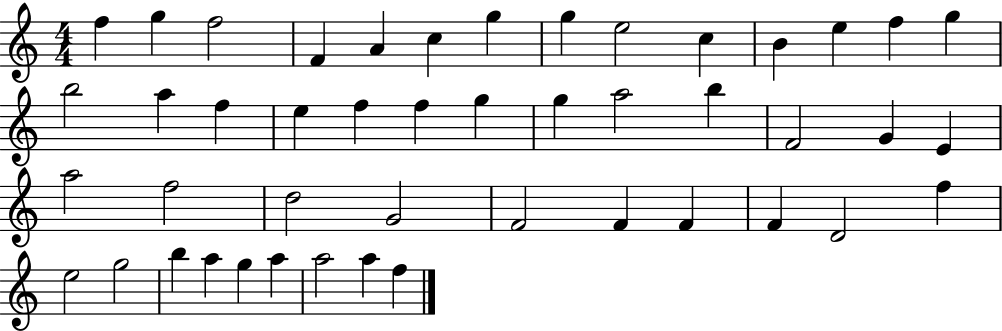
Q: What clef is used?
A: treble